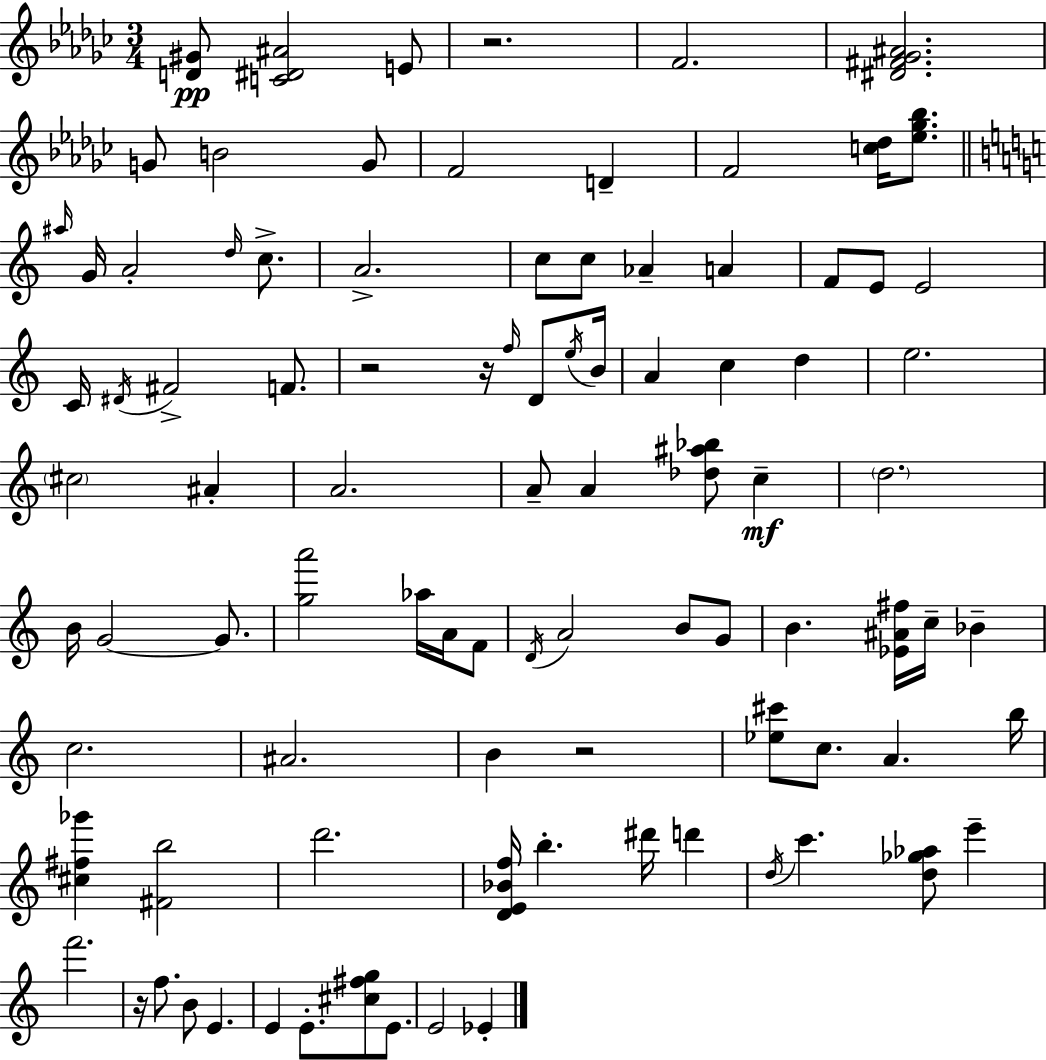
{
  \clef treble
  \numericTimeSignature
  \time 3/4
  \key ees \minor
  <d' gis'>8\pp <c' dis' ais'>2 e'8 | r2. | f'2. | <dis' fis' ges' ais'>2. | \break g'8 b'2 g'8 | f'2 d'4-- | f'2 <c'' des''>16 <ees'' ges'' bes''>8. | \bar "||" \break \key c \major \grace { ais''16 } g'16 a'2-. \grace { d''16 } c''8.-> | a'2.-> | c''8 c''8 aes'4-- a'4 | f'8 e'8 e'2 | \break c'16 \acciaccatura { dis'16 } fis'2-> f'8. | r2 r16 \grace { f''16 } d'8 \acciaccatura { e''16 } b'16 | a'4 c''4 d''4 | e''2. | \break \parenthesize cis''2 ais'4-. | a'2. | a'8-- a'4 <des'' ais'' bes''>8 c''4--\mf | \parenthesize d''2. | \break b'16 g'2~ g'8. | <g'' a'''>2 aes''16 a'16 f'8 | \acciaccatura { d'16 } a'2 b'8 g'8 | b'4. <ees' ais' fis''>16 c''16-- bes'4-- | \break c''2. | ais'2. | b'4 r2 | <ees'' cis'''>8 c''8. a'4. b''16 | \break <cis'' fis'' ges'''>4 <fis' b''>2 | d'''2. | <d' e' bes' f''>16 b''4.-. dis'''16 d'''4 | \acciaccatura { d''16 } c'''4. <d'' ges'' aes''>8 e'''4-- | \break f'''2. | r16 f''8. b'8 e'4. | e'4 e'8.-. <cis'' fis'' g''>8 e'8. | e'2 ees'4-. | \break \bar "|."
}